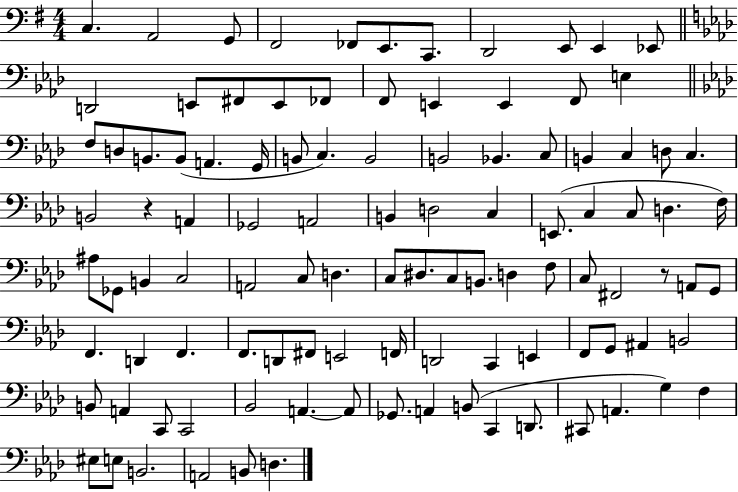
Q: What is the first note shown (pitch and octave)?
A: C3